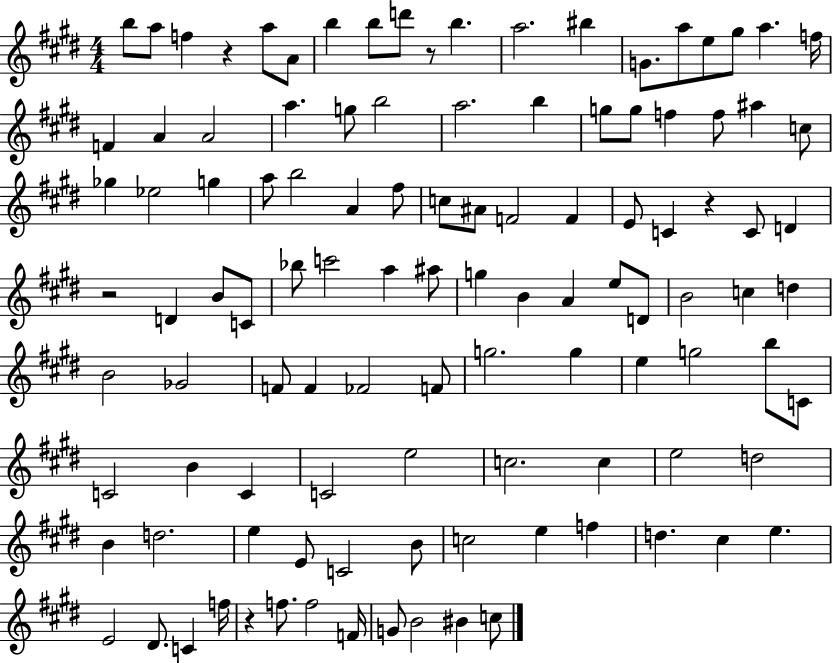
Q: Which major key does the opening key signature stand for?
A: E major